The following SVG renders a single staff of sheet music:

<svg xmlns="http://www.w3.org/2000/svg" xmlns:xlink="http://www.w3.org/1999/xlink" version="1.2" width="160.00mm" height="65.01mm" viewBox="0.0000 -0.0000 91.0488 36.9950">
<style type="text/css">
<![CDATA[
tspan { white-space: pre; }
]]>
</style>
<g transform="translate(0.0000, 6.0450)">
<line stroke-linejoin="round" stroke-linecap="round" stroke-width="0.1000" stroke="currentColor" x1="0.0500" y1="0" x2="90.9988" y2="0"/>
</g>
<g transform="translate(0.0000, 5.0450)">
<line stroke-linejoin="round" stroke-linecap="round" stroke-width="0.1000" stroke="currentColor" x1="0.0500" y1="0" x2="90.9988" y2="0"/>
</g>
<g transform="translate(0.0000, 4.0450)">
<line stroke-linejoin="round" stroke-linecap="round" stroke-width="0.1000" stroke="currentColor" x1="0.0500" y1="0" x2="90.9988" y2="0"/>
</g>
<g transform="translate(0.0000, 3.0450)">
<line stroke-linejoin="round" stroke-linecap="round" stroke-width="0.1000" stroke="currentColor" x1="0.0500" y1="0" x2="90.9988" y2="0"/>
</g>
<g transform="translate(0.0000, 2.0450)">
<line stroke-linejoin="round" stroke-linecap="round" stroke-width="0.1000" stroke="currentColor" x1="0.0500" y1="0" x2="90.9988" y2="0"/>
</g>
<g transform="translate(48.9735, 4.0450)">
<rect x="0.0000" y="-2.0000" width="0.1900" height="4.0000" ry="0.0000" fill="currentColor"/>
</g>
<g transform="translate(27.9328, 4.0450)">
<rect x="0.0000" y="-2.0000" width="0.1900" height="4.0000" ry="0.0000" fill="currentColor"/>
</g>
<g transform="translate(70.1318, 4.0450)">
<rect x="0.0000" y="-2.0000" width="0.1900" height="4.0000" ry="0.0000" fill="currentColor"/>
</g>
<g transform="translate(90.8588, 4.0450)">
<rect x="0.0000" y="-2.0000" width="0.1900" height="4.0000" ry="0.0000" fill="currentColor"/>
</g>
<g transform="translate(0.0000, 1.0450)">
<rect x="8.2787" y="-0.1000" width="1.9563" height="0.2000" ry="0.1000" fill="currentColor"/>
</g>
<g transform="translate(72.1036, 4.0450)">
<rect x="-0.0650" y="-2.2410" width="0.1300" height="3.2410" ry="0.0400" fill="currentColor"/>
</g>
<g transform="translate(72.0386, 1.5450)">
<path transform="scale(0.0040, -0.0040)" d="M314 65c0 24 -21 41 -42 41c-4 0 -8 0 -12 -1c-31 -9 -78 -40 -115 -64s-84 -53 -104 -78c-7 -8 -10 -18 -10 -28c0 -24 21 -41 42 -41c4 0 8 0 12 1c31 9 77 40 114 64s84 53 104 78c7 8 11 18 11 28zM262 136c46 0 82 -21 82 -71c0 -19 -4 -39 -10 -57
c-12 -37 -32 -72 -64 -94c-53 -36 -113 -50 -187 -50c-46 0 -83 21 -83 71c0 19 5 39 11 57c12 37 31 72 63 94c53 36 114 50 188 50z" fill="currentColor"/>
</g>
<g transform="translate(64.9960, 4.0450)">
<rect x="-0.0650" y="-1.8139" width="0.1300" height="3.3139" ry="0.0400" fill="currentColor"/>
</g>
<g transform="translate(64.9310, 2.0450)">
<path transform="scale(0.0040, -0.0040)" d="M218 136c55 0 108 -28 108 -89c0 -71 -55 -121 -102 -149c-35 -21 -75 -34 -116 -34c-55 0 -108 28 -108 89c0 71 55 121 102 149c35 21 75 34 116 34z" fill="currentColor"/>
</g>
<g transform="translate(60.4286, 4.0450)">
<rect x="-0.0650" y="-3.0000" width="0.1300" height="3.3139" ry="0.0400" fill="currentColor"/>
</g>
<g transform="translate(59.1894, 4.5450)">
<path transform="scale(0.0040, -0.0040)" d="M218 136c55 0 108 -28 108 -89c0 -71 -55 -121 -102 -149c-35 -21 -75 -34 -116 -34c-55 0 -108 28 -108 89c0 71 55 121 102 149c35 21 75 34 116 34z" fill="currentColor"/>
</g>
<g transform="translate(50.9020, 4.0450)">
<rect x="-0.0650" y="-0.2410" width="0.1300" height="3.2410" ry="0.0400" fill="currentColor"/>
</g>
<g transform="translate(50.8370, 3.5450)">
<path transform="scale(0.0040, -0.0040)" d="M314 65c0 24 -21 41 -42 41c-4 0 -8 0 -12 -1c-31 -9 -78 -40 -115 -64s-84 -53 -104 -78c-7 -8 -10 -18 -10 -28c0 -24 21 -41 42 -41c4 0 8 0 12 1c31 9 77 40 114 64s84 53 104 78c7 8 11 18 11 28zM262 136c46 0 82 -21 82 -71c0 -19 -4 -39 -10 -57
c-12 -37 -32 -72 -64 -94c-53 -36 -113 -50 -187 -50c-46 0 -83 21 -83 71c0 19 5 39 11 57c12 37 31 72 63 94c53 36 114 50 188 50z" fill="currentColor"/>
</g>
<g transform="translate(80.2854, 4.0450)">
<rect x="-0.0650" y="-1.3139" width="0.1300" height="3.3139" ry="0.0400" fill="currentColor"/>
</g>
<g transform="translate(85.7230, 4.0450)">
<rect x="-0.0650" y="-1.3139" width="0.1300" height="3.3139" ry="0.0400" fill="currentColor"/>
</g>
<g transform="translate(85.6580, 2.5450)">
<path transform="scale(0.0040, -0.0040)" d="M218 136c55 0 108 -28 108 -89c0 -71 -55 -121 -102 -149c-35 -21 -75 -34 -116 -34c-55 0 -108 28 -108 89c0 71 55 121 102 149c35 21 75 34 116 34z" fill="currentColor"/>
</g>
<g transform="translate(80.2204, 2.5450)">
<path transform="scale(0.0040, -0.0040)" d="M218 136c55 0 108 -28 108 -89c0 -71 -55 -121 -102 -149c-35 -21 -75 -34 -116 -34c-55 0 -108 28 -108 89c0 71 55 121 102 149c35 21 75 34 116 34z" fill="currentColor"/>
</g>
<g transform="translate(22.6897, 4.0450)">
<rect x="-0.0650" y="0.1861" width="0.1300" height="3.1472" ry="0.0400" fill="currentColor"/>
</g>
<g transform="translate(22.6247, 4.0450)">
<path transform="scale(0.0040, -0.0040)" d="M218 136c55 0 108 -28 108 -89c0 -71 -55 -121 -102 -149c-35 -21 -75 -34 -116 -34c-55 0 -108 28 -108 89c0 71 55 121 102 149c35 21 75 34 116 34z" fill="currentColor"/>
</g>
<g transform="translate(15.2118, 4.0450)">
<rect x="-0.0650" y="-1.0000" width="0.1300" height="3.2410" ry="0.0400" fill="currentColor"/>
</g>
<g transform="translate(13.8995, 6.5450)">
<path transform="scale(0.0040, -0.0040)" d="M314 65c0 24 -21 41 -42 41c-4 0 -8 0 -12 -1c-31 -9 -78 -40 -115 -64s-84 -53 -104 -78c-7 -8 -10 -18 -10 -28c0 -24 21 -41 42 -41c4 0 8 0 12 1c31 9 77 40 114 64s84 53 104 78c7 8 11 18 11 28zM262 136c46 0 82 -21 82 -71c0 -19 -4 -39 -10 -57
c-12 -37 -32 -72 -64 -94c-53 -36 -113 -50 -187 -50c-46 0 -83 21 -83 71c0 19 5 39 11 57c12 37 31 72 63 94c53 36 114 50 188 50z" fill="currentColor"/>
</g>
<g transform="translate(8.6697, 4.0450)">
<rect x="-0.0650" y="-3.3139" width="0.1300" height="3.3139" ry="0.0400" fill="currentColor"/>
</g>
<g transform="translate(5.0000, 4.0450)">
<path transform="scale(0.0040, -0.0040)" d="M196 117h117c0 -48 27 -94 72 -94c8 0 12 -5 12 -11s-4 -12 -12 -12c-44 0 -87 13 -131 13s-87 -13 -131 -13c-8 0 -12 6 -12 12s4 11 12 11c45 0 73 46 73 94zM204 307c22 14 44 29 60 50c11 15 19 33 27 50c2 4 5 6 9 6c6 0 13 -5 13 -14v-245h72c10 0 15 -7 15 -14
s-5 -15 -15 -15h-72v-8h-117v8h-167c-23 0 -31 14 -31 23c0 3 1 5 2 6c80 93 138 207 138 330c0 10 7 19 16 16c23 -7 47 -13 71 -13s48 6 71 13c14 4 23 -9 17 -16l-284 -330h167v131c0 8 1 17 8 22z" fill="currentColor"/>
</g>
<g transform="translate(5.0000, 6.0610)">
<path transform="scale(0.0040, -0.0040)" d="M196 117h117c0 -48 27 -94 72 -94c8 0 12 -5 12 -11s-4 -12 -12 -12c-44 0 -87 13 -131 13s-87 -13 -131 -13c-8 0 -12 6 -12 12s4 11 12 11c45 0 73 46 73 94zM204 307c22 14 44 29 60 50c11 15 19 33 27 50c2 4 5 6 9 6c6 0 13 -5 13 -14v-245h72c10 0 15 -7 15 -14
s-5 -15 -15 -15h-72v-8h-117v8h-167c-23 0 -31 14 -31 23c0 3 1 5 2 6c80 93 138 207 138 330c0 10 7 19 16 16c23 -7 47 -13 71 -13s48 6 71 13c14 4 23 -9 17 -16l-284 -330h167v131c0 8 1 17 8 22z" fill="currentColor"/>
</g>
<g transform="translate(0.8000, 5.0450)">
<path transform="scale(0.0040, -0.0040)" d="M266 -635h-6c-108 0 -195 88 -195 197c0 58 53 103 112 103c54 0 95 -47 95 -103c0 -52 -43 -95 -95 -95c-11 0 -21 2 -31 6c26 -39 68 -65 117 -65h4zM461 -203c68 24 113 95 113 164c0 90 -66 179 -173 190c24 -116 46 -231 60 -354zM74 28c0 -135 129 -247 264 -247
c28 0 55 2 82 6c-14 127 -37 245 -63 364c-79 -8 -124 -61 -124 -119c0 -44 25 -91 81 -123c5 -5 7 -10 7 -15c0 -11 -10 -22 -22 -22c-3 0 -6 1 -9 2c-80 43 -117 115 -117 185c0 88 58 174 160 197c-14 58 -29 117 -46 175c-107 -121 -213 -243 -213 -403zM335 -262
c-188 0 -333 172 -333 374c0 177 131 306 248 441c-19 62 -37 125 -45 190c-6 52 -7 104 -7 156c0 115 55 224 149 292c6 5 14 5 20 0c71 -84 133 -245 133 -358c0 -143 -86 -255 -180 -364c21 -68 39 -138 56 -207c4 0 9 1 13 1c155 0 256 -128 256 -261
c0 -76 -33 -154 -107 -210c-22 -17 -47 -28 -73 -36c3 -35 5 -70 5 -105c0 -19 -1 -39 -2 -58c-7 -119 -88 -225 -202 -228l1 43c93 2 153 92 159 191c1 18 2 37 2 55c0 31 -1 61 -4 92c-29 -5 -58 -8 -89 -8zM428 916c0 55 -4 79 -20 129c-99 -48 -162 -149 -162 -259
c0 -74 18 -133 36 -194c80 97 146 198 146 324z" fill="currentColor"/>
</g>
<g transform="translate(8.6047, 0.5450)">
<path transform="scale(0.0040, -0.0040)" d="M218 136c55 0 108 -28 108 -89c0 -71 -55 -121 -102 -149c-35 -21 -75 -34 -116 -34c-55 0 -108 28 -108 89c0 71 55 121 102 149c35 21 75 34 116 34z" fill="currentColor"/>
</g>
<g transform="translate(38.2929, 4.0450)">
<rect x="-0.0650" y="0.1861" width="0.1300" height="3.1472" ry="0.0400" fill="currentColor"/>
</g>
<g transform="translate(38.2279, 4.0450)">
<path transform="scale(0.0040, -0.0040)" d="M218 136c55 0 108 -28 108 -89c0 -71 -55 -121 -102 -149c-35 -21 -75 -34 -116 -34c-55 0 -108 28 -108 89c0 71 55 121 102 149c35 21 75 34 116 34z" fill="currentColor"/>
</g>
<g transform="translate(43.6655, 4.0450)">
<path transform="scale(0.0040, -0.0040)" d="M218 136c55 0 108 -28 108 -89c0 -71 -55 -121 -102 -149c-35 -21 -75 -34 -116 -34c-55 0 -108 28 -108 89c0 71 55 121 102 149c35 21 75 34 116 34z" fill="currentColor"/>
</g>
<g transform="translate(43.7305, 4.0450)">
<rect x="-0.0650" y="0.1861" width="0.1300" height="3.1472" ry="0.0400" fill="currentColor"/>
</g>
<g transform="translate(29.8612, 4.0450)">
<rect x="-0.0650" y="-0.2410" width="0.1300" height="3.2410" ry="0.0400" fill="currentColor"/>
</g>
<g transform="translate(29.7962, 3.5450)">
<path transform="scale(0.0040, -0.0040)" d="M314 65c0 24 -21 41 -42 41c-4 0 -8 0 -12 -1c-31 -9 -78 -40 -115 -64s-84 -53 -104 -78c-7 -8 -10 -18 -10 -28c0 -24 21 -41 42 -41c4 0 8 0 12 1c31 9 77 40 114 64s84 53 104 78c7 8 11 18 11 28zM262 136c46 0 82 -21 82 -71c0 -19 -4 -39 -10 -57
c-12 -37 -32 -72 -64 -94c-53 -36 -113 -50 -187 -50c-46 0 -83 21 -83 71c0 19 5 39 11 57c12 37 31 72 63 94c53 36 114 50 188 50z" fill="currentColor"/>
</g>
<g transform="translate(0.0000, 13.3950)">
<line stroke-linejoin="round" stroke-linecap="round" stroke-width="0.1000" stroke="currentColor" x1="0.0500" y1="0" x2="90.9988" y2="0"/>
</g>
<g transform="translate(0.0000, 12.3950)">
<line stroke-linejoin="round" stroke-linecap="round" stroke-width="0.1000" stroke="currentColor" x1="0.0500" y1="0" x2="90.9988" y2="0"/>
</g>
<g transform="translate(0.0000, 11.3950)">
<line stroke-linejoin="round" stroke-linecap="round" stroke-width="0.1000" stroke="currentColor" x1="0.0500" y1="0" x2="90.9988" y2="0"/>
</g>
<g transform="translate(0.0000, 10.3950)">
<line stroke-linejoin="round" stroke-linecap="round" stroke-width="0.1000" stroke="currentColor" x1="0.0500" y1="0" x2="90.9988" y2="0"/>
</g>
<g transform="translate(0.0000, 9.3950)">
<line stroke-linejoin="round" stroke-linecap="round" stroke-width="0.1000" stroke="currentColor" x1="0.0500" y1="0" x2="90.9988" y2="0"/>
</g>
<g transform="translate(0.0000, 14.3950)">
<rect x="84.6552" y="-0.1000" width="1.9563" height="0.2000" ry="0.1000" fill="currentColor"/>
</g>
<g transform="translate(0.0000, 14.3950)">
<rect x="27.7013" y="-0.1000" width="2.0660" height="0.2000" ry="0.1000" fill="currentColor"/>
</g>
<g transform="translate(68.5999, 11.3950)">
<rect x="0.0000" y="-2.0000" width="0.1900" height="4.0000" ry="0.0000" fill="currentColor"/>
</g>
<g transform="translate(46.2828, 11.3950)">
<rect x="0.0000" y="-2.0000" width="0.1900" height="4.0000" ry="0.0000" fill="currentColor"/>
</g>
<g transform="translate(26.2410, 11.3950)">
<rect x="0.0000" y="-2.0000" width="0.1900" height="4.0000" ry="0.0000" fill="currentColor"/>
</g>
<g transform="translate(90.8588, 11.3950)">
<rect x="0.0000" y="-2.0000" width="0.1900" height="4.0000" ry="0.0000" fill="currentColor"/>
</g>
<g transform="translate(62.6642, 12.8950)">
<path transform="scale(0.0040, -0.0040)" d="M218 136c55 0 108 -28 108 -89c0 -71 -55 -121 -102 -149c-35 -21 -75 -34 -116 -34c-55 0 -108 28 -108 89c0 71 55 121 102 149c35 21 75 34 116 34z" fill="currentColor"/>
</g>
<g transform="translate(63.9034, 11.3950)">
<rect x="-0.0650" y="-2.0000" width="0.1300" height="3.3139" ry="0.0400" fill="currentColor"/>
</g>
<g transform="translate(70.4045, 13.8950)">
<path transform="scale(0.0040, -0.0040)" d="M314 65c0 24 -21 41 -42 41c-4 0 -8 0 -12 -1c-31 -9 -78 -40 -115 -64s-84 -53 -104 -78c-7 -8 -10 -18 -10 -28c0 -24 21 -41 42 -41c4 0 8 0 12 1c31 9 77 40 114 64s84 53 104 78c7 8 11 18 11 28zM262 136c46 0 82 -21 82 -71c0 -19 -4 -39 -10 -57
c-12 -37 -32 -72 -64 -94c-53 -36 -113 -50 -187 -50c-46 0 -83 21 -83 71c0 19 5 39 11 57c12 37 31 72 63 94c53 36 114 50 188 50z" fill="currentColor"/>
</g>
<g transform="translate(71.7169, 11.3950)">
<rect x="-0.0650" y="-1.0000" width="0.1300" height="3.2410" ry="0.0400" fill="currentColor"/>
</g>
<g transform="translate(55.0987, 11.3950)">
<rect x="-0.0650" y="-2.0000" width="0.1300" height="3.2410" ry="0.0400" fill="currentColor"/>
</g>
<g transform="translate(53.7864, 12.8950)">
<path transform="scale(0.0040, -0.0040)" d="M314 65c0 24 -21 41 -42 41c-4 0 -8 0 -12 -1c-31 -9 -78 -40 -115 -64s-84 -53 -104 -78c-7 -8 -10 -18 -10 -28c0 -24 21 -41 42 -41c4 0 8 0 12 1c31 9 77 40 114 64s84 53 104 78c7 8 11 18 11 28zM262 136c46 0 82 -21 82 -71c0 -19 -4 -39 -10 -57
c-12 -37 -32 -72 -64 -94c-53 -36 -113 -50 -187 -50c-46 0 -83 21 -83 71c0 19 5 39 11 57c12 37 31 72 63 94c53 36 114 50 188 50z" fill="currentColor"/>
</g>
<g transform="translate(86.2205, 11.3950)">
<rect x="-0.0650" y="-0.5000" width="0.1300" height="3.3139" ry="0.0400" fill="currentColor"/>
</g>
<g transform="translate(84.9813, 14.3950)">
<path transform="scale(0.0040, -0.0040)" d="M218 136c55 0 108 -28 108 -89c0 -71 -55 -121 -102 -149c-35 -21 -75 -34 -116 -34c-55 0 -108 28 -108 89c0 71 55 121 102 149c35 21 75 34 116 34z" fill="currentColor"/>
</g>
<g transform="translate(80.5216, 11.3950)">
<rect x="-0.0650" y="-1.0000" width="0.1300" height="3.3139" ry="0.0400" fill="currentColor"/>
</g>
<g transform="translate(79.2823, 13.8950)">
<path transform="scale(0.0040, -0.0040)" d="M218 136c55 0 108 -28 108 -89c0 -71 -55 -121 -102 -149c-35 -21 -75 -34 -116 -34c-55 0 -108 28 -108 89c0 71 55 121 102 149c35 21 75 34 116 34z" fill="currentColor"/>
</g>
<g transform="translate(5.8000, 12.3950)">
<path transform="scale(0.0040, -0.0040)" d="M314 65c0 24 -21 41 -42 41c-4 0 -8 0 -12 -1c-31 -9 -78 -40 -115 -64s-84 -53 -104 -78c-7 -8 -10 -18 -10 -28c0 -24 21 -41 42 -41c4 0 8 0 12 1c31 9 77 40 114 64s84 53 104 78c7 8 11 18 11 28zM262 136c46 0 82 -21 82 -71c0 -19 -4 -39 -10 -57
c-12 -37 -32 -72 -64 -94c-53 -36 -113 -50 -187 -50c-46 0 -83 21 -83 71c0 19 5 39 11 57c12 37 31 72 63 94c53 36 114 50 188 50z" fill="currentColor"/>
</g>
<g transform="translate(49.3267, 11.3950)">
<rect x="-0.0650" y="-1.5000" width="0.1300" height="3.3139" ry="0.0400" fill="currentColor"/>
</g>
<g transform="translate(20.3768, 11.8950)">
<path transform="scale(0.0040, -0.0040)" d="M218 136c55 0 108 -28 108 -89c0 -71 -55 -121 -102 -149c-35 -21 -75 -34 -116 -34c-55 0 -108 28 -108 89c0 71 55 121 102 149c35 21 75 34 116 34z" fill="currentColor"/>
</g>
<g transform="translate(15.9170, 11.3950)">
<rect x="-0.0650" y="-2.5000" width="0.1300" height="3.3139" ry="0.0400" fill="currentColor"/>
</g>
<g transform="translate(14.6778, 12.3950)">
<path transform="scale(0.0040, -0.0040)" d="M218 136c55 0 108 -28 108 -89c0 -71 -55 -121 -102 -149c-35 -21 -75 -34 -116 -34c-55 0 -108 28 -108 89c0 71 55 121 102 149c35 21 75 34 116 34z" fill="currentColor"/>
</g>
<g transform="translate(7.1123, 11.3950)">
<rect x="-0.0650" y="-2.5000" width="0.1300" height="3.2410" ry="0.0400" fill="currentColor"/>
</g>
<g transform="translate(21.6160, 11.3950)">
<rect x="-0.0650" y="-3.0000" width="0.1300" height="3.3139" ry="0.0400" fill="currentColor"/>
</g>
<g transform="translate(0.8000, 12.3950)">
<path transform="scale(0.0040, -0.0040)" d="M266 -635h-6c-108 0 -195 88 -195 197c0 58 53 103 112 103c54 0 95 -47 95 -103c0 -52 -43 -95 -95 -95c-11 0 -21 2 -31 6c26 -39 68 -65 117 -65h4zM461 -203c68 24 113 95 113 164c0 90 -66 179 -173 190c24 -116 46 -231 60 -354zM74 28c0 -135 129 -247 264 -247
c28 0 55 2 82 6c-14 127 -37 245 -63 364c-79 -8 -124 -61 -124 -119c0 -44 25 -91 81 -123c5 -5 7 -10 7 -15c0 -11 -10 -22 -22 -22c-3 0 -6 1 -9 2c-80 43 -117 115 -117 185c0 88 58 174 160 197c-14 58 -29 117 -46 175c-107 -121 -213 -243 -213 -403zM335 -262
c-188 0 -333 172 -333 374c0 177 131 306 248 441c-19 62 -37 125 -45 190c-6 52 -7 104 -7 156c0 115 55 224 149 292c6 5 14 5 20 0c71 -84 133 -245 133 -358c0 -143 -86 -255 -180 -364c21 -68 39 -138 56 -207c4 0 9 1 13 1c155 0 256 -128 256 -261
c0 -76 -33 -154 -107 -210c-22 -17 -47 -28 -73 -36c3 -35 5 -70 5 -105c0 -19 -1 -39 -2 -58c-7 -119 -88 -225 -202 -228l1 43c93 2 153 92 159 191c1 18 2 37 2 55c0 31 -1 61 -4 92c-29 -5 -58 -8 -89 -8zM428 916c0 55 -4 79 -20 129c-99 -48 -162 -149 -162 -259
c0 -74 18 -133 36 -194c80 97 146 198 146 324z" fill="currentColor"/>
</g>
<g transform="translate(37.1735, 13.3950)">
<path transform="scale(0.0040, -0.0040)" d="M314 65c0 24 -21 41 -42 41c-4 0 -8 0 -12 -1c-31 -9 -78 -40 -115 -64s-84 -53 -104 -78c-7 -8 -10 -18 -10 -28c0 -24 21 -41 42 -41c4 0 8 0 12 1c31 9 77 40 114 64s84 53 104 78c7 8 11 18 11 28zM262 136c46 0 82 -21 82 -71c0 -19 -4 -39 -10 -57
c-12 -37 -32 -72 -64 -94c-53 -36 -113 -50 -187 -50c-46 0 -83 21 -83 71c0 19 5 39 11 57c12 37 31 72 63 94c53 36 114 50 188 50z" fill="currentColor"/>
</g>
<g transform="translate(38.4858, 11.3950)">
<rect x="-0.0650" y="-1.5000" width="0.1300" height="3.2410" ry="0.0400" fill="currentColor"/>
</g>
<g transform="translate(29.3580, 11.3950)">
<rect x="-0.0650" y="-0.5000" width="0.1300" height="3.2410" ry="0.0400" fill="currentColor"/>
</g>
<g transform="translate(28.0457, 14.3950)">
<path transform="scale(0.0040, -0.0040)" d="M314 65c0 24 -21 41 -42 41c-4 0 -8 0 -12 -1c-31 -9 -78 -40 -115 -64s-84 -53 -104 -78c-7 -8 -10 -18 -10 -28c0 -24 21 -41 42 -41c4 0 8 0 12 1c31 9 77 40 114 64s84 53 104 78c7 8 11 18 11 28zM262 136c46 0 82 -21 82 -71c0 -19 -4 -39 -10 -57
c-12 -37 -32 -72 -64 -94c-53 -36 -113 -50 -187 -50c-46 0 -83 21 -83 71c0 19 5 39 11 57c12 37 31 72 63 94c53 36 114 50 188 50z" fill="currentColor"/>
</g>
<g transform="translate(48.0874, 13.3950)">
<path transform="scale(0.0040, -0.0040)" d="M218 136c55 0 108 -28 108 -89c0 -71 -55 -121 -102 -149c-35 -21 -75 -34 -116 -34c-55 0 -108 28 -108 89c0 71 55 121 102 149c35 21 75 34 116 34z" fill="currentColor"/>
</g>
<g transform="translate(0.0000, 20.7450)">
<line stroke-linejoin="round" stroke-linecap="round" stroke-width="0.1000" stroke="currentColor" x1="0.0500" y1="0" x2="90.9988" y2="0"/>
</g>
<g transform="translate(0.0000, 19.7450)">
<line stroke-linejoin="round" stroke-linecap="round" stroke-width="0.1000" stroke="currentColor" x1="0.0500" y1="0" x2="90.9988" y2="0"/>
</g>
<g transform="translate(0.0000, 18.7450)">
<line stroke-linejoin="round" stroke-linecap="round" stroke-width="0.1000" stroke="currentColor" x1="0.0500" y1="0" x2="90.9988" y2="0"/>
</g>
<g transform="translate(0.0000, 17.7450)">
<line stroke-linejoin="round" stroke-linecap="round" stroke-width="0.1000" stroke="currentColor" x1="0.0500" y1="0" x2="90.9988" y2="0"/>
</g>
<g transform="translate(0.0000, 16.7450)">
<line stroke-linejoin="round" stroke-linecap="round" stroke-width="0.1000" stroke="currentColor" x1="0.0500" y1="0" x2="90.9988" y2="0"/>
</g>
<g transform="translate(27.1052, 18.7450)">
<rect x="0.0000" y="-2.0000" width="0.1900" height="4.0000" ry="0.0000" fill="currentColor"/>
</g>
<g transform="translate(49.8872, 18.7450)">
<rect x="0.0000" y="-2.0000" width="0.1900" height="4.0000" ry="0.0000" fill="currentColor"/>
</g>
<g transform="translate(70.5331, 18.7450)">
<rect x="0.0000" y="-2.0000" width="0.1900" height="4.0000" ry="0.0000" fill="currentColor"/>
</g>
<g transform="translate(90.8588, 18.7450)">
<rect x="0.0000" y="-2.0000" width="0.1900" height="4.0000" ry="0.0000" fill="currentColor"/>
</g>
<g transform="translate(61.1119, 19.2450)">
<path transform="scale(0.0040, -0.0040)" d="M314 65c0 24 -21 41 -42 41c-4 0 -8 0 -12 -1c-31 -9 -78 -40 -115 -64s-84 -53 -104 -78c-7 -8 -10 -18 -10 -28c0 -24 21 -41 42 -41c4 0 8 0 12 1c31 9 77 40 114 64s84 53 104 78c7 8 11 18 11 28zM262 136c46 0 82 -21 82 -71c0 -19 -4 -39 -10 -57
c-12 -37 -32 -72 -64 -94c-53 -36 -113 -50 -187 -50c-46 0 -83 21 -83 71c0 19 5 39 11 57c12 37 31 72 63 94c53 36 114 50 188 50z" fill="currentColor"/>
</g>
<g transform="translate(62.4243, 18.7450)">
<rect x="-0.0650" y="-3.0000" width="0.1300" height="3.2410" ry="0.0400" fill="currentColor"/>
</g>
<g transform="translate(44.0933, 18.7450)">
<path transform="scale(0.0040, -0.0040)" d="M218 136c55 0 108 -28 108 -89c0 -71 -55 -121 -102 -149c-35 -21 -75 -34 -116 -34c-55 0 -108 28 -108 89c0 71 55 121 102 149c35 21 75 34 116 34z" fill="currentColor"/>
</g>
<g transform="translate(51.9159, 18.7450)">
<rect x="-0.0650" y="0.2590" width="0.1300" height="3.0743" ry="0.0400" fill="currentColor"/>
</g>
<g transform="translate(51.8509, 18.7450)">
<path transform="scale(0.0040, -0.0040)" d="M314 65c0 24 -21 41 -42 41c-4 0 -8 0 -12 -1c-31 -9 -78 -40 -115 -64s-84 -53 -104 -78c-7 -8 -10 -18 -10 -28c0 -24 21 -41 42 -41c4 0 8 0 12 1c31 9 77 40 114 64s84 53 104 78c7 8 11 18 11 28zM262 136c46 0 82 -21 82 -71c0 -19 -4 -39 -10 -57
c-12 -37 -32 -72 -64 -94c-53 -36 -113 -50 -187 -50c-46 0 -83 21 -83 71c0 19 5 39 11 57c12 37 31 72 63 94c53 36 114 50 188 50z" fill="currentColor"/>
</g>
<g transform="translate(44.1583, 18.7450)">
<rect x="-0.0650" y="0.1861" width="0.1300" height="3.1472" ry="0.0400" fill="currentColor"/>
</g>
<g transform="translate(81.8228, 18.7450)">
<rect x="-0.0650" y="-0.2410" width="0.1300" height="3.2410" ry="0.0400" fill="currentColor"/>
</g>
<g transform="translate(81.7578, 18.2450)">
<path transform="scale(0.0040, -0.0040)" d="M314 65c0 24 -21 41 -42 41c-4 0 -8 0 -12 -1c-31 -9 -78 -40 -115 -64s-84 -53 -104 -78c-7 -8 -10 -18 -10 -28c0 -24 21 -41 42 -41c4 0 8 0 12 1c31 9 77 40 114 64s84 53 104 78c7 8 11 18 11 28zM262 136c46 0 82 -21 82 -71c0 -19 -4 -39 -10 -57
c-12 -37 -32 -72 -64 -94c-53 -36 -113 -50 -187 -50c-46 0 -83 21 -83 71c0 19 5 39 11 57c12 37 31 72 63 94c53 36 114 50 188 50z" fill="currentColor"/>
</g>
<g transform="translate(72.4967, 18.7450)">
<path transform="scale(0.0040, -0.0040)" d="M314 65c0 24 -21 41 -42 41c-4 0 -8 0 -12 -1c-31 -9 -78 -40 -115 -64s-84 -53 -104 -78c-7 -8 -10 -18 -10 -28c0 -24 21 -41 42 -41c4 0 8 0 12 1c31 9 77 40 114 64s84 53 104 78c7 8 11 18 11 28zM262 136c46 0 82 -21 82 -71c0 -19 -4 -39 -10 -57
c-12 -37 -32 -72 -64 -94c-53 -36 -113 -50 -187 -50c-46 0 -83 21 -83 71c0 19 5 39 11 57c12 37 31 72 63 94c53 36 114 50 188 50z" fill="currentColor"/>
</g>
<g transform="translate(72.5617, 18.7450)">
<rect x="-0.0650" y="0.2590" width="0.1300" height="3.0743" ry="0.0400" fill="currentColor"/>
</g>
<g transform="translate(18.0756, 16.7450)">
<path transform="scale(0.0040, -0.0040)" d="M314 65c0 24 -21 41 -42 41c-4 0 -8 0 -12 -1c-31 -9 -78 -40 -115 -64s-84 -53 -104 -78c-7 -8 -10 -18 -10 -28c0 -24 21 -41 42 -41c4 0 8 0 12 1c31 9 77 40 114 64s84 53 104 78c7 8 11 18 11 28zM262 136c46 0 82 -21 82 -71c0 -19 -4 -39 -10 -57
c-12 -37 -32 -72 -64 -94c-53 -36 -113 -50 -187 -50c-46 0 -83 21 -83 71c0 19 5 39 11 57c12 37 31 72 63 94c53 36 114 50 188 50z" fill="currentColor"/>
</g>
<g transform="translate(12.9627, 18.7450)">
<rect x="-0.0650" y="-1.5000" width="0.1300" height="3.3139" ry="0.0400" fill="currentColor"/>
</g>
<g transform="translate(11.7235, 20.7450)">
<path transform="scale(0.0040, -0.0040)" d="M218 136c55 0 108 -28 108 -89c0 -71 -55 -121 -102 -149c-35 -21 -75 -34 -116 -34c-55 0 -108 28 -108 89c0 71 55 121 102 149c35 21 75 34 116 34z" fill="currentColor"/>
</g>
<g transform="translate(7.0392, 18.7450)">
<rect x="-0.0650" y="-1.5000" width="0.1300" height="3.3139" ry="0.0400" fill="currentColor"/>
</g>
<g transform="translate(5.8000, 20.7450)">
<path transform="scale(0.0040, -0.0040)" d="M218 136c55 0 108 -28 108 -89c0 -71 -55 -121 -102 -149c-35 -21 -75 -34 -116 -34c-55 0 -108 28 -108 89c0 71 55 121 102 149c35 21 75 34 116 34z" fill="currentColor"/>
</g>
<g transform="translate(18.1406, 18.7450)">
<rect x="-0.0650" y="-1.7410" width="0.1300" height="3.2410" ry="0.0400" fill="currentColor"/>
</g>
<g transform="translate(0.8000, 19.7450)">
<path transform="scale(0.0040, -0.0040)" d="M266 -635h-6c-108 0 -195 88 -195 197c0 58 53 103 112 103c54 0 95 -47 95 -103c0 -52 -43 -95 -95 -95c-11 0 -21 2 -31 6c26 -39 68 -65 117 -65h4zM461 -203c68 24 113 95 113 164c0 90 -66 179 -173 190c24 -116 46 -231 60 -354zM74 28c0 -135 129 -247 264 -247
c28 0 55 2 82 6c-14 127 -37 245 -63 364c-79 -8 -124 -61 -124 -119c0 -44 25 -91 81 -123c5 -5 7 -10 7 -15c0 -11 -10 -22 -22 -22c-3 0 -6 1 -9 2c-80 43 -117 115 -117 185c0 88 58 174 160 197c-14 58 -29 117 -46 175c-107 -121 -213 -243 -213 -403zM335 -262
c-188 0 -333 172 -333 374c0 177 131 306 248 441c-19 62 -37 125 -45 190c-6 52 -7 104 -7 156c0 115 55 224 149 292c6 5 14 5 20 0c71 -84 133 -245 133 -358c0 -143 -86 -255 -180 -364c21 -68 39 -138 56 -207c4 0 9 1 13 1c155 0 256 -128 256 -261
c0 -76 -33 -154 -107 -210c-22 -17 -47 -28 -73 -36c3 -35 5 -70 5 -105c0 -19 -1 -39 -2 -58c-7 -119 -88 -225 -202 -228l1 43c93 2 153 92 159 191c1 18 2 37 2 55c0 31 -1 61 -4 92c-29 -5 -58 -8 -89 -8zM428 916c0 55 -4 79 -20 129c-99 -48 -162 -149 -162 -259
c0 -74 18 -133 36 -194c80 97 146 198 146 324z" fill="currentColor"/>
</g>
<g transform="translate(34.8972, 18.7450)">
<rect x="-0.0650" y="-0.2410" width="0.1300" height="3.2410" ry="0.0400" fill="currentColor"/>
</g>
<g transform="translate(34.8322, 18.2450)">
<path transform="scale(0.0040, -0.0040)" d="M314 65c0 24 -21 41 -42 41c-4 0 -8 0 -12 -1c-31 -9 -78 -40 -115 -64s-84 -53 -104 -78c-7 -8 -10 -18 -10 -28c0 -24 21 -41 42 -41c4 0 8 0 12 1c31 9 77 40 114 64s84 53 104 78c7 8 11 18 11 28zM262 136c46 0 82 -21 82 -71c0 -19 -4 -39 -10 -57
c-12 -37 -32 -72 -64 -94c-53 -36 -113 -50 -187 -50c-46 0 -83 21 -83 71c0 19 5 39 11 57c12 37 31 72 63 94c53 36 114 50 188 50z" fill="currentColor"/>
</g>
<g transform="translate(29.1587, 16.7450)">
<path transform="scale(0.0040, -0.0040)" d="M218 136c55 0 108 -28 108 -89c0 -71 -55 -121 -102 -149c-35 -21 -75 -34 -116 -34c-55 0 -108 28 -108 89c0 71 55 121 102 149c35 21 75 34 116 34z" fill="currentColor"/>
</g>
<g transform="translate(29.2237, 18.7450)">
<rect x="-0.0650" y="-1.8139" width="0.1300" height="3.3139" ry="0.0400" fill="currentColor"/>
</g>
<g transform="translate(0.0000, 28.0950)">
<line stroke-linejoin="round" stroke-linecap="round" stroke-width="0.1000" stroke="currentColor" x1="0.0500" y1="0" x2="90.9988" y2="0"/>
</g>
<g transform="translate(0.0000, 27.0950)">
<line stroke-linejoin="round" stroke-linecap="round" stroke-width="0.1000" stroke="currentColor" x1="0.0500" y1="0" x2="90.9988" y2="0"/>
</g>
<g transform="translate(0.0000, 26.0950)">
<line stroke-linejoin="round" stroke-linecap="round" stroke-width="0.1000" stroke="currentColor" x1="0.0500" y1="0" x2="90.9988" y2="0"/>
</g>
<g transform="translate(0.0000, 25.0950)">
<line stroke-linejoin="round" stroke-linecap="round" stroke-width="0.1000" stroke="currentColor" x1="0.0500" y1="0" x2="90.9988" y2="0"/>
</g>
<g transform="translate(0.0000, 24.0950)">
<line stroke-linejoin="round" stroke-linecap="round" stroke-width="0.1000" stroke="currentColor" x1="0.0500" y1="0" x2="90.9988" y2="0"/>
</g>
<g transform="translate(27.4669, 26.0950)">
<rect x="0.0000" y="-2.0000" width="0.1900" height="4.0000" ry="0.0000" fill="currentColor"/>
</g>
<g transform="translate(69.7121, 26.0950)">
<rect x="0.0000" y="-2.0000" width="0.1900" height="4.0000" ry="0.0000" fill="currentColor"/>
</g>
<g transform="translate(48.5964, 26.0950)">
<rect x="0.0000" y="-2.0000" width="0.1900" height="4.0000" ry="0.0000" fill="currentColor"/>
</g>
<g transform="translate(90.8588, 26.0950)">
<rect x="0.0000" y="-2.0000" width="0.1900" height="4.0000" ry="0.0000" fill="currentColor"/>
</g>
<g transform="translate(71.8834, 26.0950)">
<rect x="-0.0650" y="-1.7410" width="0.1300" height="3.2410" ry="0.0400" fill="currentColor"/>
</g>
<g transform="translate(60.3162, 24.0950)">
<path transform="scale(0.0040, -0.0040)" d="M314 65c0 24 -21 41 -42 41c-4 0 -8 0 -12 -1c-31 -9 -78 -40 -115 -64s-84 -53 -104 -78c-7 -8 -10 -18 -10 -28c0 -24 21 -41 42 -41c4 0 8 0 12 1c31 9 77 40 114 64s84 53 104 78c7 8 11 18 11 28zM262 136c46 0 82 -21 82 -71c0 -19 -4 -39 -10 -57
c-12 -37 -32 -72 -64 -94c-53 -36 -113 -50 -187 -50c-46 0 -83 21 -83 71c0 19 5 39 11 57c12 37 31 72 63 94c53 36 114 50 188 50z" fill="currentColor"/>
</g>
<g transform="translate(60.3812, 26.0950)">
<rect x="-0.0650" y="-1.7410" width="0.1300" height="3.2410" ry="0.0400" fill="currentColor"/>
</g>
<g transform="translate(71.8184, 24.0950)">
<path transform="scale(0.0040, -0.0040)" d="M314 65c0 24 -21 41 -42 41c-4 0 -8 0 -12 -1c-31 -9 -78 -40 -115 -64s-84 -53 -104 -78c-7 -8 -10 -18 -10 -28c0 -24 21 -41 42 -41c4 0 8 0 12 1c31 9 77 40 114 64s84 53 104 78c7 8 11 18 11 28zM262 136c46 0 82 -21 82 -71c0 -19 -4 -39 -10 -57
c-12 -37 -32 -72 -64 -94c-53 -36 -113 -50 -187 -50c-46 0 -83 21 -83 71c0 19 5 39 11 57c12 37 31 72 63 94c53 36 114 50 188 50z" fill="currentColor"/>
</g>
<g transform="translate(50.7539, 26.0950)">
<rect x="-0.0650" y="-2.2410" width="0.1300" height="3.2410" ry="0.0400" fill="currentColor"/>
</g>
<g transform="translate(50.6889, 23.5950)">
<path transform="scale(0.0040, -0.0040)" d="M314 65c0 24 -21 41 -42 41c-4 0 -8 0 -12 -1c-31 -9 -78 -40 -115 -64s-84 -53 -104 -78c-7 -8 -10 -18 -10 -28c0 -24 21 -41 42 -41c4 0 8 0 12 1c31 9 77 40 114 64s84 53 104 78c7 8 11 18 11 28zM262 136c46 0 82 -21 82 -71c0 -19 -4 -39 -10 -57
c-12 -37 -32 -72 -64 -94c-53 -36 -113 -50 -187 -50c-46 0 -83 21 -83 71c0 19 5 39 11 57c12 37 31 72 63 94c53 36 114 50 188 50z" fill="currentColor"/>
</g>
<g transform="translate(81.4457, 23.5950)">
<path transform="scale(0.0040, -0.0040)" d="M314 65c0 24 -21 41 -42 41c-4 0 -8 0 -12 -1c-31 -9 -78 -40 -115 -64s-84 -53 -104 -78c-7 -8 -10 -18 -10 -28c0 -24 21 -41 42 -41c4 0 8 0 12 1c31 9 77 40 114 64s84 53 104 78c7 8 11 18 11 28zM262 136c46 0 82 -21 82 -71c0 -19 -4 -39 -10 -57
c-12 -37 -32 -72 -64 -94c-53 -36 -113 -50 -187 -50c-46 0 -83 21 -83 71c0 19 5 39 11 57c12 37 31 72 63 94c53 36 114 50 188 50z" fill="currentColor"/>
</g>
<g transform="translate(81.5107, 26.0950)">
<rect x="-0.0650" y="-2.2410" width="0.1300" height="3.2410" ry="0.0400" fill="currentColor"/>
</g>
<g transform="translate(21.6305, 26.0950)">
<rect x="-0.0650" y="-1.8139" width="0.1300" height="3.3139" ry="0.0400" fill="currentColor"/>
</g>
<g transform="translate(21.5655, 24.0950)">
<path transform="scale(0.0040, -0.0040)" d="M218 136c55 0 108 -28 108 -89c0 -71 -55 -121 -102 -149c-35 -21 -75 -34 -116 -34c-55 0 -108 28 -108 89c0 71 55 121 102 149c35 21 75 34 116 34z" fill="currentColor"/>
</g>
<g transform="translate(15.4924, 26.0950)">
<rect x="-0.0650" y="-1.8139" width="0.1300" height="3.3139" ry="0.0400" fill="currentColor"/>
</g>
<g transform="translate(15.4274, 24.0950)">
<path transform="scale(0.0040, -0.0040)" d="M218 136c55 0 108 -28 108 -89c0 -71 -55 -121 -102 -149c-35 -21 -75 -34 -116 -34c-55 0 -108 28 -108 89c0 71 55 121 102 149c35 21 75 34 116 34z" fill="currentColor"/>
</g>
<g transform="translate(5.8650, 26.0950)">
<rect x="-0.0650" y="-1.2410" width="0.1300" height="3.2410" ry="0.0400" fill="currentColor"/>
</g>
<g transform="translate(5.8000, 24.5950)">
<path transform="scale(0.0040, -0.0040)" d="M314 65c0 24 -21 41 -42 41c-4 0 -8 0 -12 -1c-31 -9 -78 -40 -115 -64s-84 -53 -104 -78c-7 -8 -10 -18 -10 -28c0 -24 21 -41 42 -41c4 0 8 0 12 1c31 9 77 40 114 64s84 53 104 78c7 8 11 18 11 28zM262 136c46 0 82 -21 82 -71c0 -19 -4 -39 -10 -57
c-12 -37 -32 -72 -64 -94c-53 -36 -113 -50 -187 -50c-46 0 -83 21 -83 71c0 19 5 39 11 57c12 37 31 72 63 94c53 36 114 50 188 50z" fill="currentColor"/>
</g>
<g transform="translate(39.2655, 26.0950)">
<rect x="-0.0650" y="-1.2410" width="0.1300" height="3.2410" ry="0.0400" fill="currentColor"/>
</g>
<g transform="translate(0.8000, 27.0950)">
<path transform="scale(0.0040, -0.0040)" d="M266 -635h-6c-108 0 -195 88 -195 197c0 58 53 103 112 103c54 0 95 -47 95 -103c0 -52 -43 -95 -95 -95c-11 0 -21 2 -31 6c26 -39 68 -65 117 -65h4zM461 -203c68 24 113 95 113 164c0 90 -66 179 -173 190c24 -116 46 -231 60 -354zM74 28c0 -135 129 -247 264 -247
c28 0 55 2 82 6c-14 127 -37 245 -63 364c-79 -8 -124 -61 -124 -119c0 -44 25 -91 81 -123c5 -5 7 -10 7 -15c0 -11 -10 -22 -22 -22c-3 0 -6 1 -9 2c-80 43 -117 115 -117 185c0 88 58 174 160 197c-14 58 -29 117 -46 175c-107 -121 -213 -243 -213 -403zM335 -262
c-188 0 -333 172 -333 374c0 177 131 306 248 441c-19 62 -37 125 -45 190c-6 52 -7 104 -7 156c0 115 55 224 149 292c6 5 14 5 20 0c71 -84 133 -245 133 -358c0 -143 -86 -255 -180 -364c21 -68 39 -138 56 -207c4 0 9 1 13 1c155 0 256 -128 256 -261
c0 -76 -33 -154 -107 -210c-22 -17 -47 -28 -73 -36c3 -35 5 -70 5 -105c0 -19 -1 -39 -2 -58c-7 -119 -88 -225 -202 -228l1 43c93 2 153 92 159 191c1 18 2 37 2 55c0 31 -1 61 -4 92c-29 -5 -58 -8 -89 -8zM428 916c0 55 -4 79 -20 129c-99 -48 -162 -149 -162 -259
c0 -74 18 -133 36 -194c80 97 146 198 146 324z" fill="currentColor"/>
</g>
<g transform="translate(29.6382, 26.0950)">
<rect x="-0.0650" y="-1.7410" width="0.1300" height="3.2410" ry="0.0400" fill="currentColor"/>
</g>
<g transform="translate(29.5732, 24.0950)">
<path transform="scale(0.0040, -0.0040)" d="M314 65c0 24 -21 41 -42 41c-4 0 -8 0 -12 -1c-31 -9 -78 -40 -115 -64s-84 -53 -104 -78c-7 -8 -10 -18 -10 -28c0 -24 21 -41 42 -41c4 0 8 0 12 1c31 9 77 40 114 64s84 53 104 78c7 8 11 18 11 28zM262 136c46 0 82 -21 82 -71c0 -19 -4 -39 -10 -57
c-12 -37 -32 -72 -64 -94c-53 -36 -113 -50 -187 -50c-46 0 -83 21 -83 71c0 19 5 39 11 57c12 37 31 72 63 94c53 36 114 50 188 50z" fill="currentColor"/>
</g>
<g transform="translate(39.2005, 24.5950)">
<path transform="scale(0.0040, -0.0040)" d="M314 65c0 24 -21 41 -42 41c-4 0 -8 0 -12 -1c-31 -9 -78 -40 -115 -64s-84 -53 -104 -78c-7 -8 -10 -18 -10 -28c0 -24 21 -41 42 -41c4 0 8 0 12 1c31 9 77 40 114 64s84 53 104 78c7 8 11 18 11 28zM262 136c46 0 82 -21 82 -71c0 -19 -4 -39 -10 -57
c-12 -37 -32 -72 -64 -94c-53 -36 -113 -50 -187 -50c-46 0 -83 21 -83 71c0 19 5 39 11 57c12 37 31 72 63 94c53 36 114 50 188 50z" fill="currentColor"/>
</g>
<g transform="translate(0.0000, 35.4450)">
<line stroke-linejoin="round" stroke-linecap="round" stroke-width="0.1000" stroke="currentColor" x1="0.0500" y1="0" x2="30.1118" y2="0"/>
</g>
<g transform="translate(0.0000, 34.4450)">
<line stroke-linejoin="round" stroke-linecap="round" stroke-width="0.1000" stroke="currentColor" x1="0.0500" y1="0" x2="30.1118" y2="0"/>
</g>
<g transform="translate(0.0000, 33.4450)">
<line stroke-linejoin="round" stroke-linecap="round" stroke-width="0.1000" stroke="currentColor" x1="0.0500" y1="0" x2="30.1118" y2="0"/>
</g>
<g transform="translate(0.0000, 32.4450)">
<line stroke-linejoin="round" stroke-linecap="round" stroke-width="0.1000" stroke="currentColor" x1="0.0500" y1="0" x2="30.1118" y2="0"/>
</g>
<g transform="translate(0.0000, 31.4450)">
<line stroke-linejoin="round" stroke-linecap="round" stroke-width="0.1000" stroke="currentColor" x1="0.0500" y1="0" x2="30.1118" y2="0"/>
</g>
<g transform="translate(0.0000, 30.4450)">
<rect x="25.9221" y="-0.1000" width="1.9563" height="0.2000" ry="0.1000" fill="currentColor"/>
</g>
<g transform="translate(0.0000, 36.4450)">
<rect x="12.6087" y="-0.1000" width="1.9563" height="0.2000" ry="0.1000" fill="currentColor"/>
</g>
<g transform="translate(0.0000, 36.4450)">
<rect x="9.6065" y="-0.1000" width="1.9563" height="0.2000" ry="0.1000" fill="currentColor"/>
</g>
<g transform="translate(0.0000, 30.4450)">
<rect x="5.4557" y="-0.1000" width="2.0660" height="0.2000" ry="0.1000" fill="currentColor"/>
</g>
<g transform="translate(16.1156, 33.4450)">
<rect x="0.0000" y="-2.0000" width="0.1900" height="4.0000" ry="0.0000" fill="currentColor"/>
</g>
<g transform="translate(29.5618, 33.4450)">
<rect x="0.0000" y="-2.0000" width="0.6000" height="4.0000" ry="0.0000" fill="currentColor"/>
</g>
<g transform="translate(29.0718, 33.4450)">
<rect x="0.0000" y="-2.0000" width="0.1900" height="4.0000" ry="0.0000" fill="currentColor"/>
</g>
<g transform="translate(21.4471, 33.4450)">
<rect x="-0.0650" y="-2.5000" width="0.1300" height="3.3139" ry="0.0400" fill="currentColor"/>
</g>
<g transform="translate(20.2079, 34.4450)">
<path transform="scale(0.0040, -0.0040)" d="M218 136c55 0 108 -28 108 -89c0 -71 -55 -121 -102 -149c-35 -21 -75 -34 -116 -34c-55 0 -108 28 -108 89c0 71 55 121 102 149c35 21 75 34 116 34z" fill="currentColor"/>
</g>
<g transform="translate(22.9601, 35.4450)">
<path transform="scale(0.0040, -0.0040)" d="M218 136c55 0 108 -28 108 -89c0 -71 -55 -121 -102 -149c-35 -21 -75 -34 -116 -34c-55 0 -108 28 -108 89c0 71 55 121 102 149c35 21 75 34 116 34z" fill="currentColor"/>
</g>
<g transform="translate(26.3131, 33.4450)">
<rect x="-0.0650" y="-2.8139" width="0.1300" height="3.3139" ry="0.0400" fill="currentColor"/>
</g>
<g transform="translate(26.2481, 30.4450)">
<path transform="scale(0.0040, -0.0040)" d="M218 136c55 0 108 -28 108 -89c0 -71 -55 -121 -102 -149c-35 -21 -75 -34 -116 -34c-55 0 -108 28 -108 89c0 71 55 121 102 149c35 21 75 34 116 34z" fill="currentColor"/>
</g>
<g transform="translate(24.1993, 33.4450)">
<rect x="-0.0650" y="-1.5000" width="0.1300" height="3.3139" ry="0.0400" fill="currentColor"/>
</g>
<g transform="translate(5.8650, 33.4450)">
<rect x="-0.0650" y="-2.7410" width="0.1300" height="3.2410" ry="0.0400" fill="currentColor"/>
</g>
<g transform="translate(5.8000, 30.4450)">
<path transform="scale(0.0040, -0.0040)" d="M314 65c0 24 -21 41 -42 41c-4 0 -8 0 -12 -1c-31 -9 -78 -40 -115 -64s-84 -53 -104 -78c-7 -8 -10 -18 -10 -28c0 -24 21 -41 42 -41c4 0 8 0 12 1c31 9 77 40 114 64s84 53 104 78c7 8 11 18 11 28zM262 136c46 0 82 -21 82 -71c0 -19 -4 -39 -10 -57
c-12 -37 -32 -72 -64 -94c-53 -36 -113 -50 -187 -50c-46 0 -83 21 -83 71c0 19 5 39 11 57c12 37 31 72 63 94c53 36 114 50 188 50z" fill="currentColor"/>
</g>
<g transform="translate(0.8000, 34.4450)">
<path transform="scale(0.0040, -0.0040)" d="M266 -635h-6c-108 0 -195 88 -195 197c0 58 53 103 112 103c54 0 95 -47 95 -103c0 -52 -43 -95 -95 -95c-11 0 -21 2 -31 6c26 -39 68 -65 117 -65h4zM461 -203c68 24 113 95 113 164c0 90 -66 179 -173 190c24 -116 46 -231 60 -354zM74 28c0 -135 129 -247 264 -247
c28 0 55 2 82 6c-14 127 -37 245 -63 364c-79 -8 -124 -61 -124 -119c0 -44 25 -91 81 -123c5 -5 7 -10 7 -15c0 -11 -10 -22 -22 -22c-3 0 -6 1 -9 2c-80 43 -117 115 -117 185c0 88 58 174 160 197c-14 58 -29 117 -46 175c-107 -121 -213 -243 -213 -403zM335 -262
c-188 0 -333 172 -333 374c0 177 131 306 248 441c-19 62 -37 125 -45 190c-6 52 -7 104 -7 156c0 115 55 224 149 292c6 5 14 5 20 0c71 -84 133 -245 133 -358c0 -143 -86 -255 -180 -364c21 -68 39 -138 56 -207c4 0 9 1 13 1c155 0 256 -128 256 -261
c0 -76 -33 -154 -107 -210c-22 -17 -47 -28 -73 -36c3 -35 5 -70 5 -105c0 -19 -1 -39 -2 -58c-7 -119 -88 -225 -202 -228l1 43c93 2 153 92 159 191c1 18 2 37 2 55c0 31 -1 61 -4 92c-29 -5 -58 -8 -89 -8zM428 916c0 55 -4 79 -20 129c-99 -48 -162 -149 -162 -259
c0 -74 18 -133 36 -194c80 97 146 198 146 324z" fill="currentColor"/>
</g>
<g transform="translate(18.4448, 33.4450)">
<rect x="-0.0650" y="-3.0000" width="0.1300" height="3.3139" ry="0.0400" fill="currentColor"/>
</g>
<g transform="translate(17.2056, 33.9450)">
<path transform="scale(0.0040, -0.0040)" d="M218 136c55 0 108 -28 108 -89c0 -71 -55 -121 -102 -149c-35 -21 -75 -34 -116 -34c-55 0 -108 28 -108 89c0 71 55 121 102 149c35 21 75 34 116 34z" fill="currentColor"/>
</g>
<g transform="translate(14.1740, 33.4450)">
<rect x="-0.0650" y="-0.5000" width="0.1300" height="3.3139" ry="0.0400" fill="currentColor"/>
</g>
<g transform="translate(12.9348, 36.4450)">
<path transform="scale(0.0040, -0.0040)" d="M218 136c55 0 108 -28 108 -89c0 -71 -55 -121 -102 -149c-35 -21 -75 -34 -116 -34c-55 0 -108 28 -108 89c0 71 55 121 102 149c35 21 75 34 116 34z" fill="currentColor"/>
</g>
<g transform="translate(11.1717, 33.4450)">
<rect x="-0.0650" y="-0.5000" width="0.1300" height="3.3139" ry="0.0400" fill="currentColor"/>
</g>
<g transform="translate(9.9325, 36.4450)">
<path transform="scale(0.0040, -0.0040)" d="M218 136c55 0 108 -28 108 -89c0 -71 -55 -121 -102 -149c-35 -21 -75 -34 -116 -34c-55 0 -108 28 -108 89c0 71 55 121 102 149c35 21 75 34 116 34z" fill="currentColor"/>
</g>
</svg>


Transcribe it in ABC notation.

X:1
T:
M:4/4
L:1/8
K:C
b2 D4 B2 | c4 B2 B2 | c4 A2 f2 | g4 e2 e2 |
G4 G2 A2 | C4 E4 | E2 F4 F2 | D4 D2 C2 |
E2 E2 f4 | f2 c4 B2 | B4 A4 | B4 c4 |
e4 f2 f2 | f4 e4 | g4 f4 | f4 g4 |
a4 C2 C2 | A2 G2 E2 a2 |]